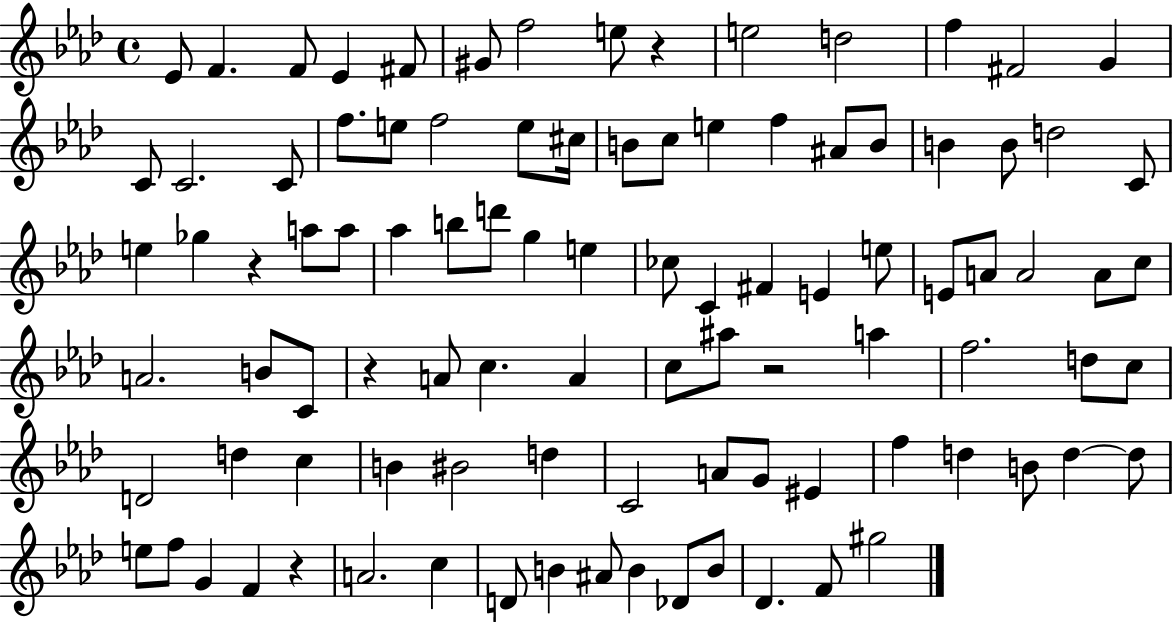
{
  \clef treble
  \time 4/4
  \defaultTimeSignature
  \key aes \major
  ees'8 f'4. f'8 ees'4 fis'8 | gis'8 f''2 e''8 r4 | e''2 d''2 | f''4 fis'2 g'4 | \break c'8 c'2. c'8 | f''8. e''8 f''2 e''8 cis''16 | b'8 c''8 e''4 f''4 ais'8 b'8 | b'4 b'8 d''2 c'8 | \break e''4 ges''4 r4 a''8 a''8 | aes''4 b''8 d'''8 g''4 e''4 | ces''8 c'4 fis'4 e'4 e''8 | e'8 a'8 a'2 a'8 c''8 | \break a'2. b'8 c'8 | r4 a'8 c''4. a'4 | c''8 ais''8 r2 a''4 | f''2. d''8 c''8 | \break d'2 d''4 c''4 | b'4 bis'2 d''4 | c'2 a'8 g'8 eis'4 | f''4 d''4 b'8 d''4~ d''8 | \break e''8 f''8 g'4 f'4 r4 | a'2. c''4 | d'8 b'4 ais'8 b'4 des'8 b'8 | des'4. f'8 gis''2 | \break \bar "|."
}